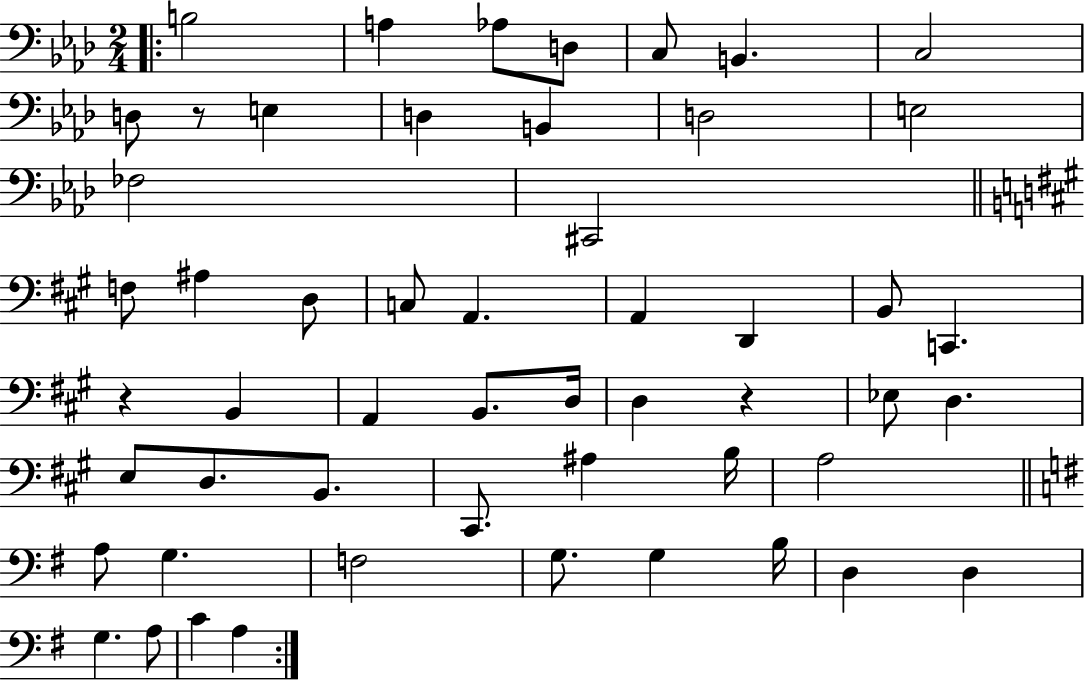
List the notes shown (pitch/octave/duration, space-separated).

B3/h A3/q Ab3/e D3/e C3/e B2/q. C3/h D3/e R/e E3/q D3/q B2/q D3/h E3/h Fb3/h C#2/h F3/e A#3/q D3/e C3/e A2/q. A2/q D2/q B2/e C2/q. R/q B2/q A2/q B2/e. D3/s D3/q R/q Eb3/e D3/q. E3/e D3/e. B2/e. C#2/e. A#3/q B3/s A3/h A3/e G3/q. F3/h G3/e. G3/q B3/s D3/q D3/q G3/q. A3/e C4/q A3/q